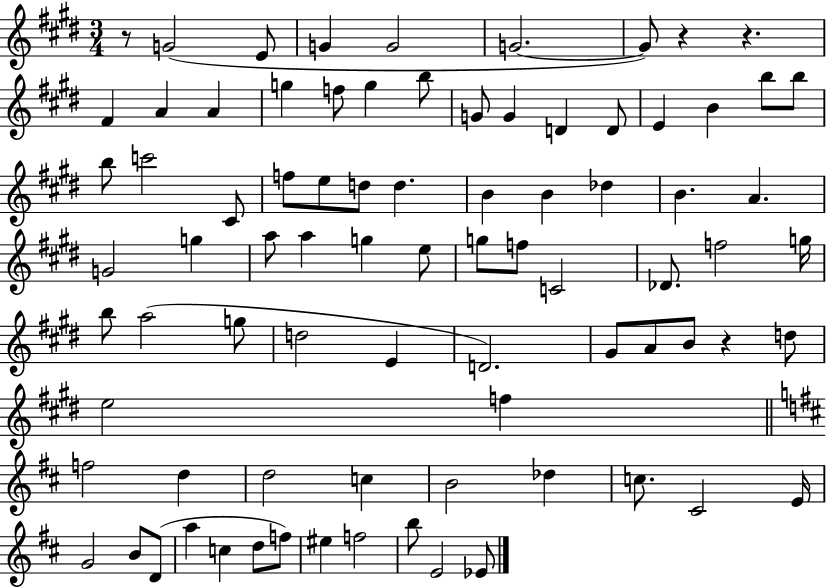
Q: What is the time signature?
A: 3/4